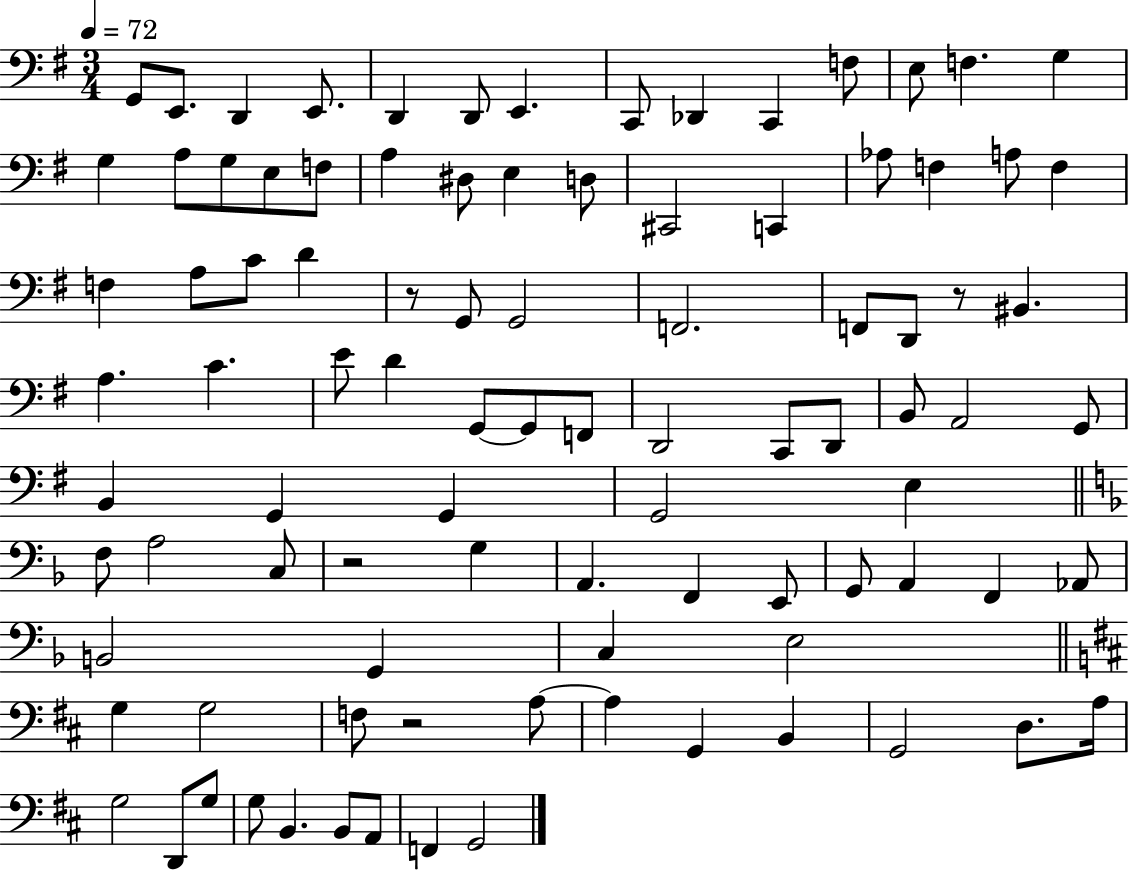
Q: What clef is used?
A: bass